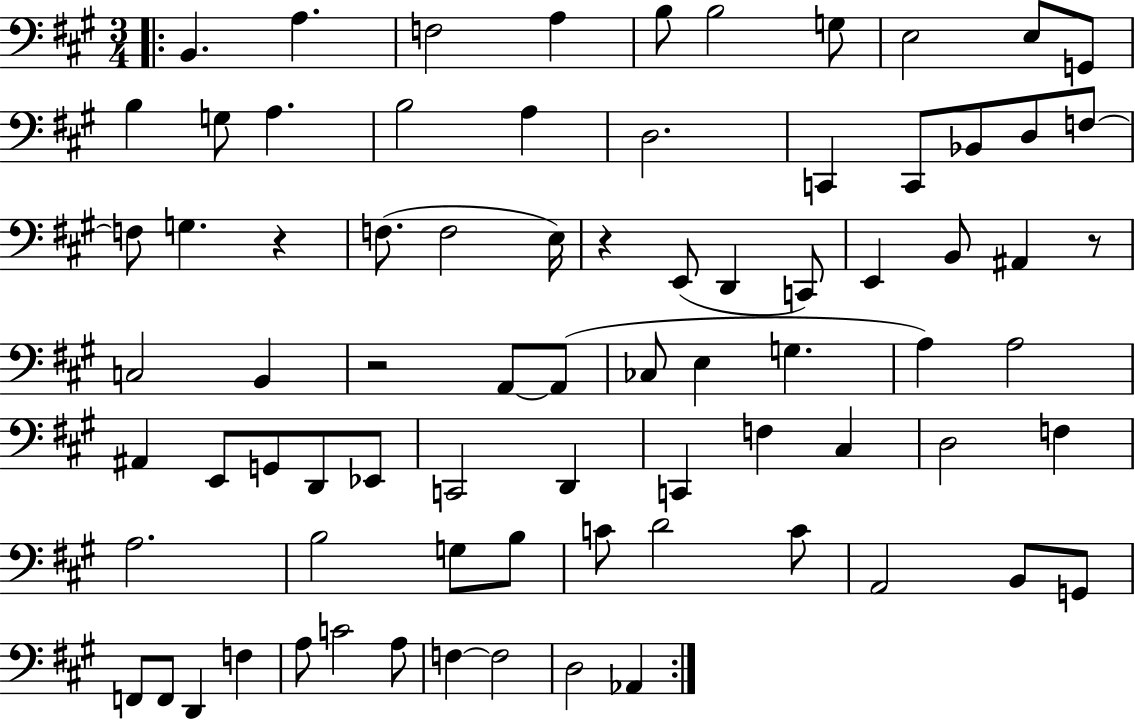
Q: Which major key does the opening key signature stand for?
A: A major